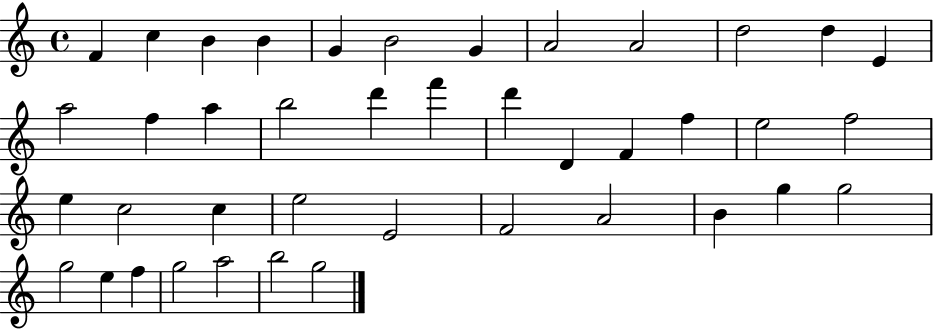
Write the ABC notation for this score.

X:1
T:
M:C
L:1/8
K:C
F2 c2 B2 B2 | G2 B4 G2 | A4 A4 | d4 d2 E2 |
a4 f2 a2 | b4 d'2 f'2 | d'2 D2 F2 f2 | e4 f4 |
e2 c4 c2 | e4 E4 | F4 A4 | B2 g2 g4 |
g4 e2 f2 | g4 a4 | b4 g4 |]